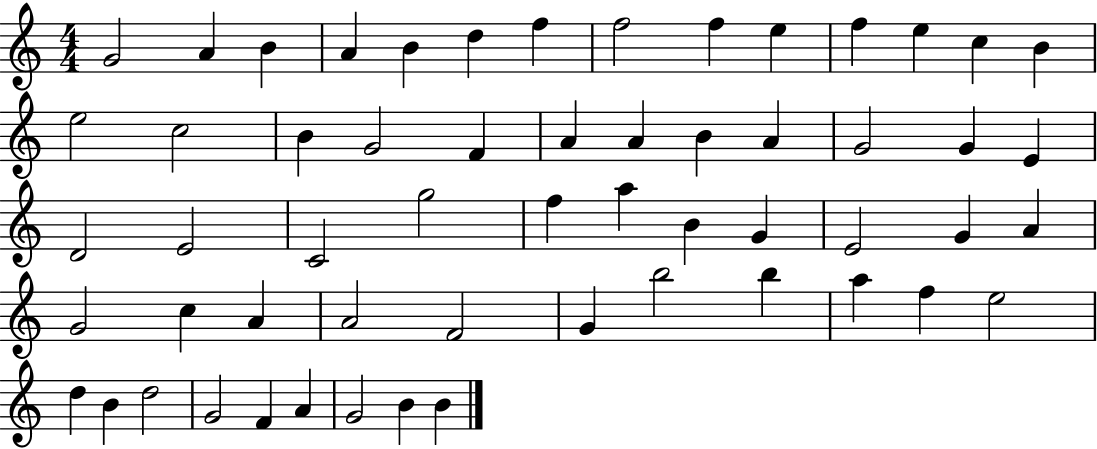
{
  \clef treble
  \numericTimeSignature
  \time 4/4
  \key c \major
  g'2 a'4 b'4 | a'4 b'4 d''4 f''4 | f''2 f''4 e''4 | f''4 e''4 c''4 b'4 | \break e''2 c''2 | b'4 g'2 f'4 | a'4 a'4 b'4 a'4 | g'2 g'4 e'4 | \break d'2 e'2 | c'2 g''2 | f''4 a''4 b'4 g'4 | e'2 g'4 a'4 | \break g'2 c''4 a'4 | a'2 f'2 | g'4 b''2 b''4 | a''4 f''4 e''2 | \break d''4 b'4 d''2 | g'2 f'4 a'4 | g'2 b'4 b'4 | \bar "|."
}